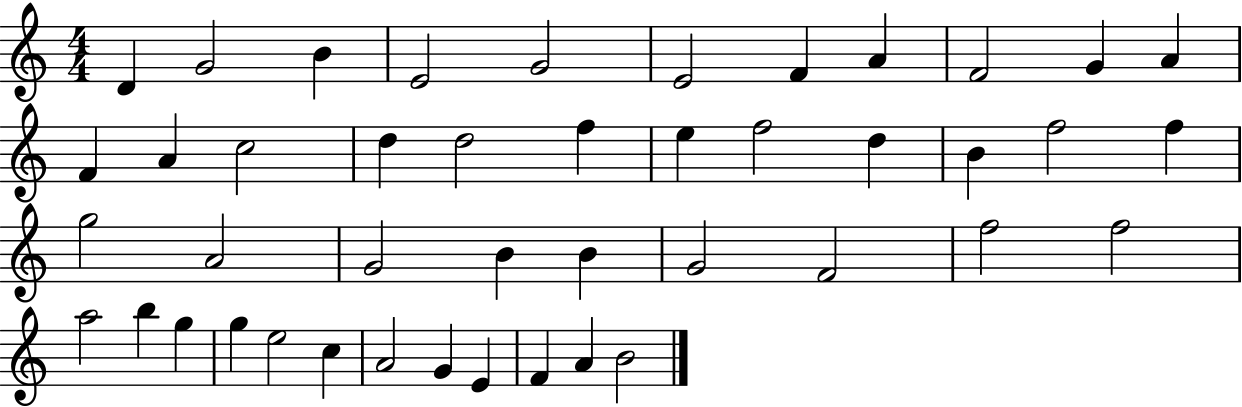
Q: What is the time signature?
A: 4/4